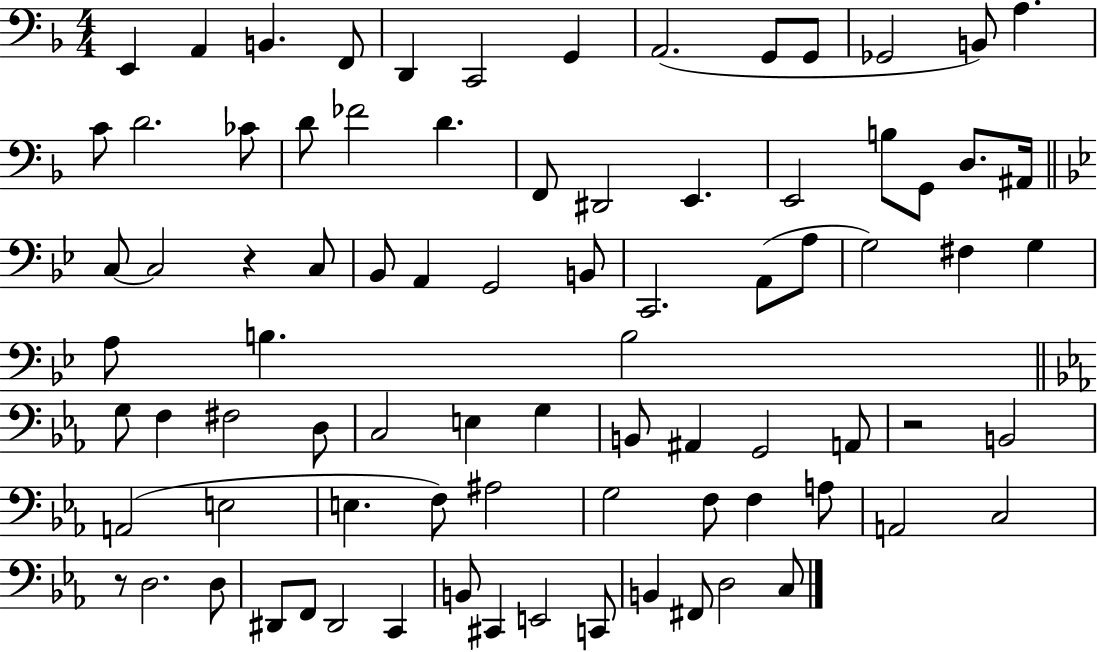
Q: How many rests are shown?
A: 3